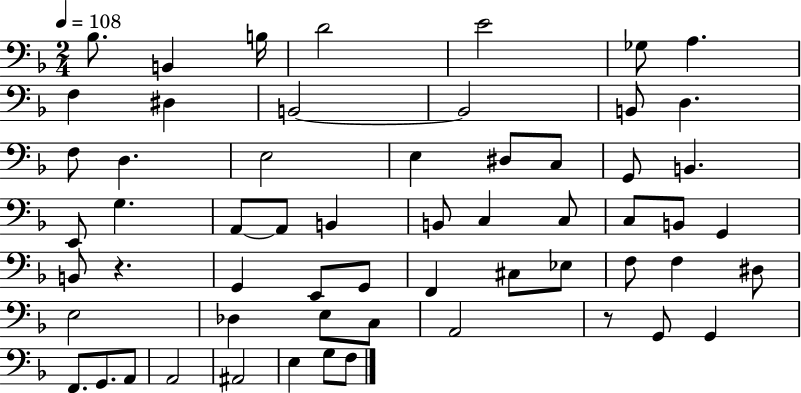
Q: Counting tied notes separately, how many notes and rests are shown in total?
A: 59